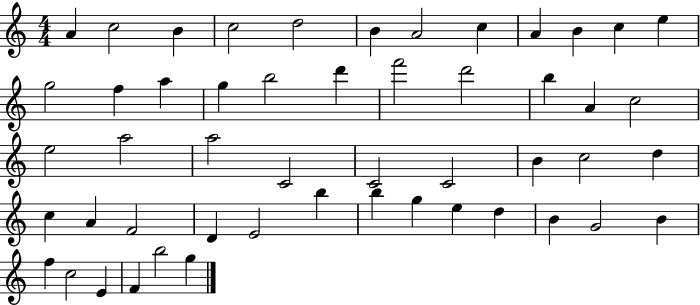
{
  \clef treble
  \numericTimeSignature
  \time 4/4
  \key c \major
  a'4 c''2 b'4 | c''2 d''2 | b'4 a'2 c''4 | a'4 b'4 c''4 e''4 | \break g''2 f''4 a''4 | g''4 b''2 d'''4 | f'''2 d'''2 | b''4 a'4 c''2 | \break e''2 a''2 | a''2 c'2 | c'2 c'2 | b'4 c''2 d''4 | \break c''4 a'4 f'2 | d'4 e'2 b''4 | b''4 g''4 e''4 d''4 | b'4 g'2 b'4 | \break f''4 c''2 e'4 | f'4 b''2 g''4 | \bar "|."
}